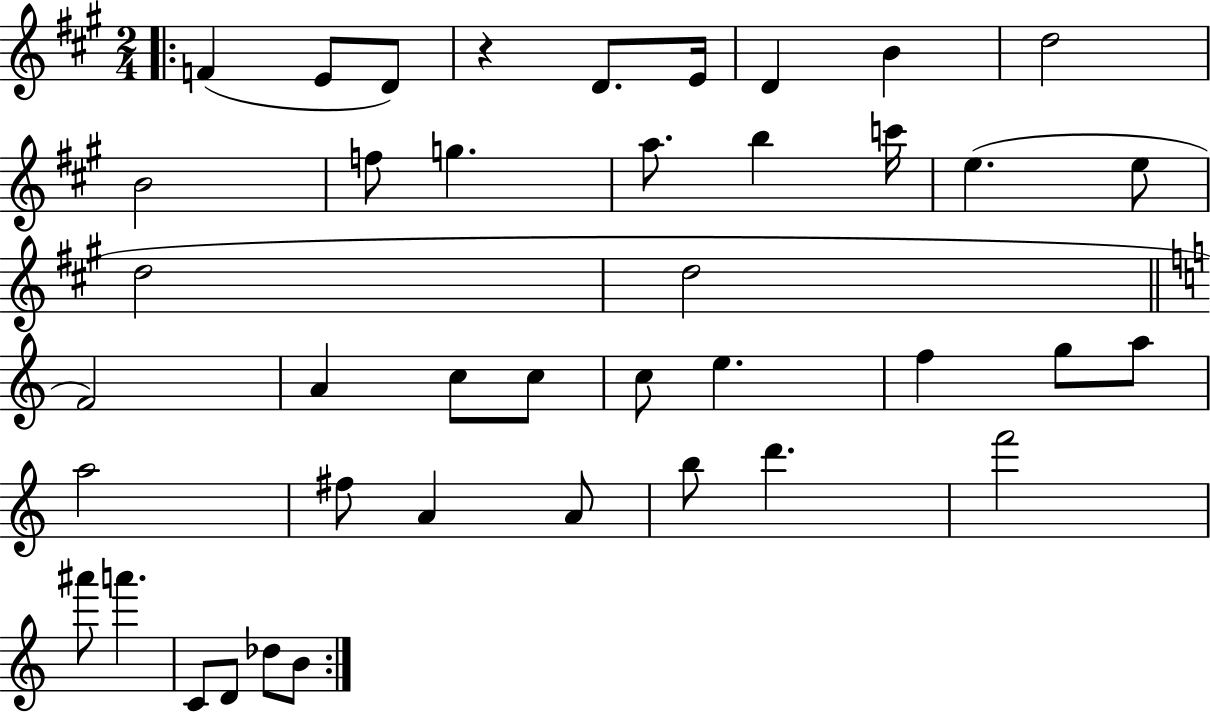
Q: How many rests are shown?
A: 1